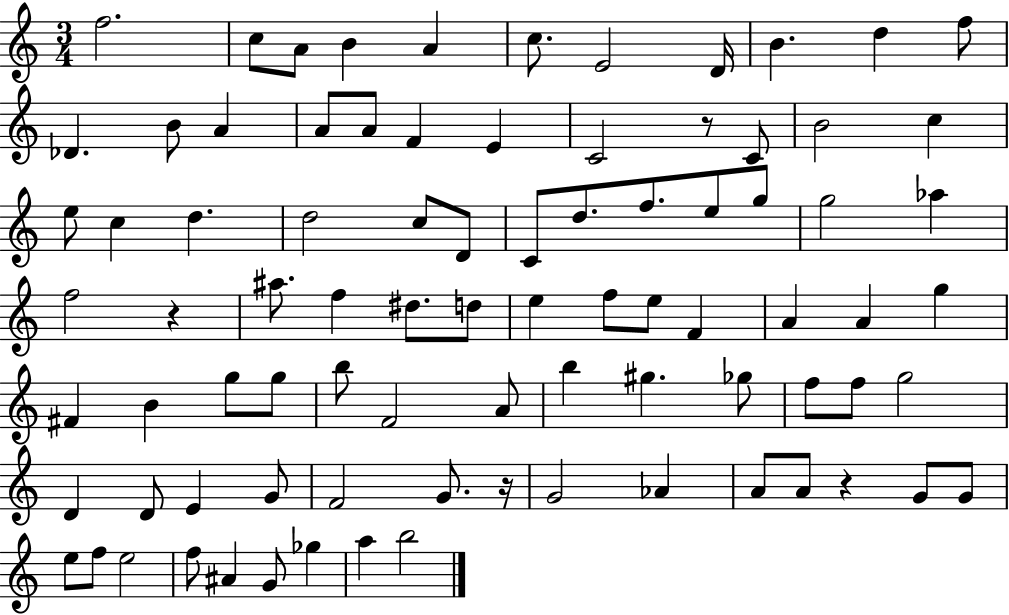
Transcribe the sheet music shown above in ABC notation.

X:1
T:
M:3/4
L:1/8
K:C
f6 | c A B2 A2 | c3/2 E4 D/2 | B3 d2 f |
_D3 B A2 | A A F2 E2 | C4 z C | B4 c2 |
e c2 d3 | d4 c D | C d3/2 f3/2 e g | g4 _a2 |
f4 z2 | ^a3/2 f2 ^d3/2 =d | e2 f e F2 | A2 A2 g2 |
^F2 B2 g g | b F4 A | b2 ^g3 _g | f f g4 |
D2 D E2 G | F4 G3/2 z/2 | G4 _A2 | A A z2 G G |
e f e4 | f ^A2 G _g2 | a2 b4 |]